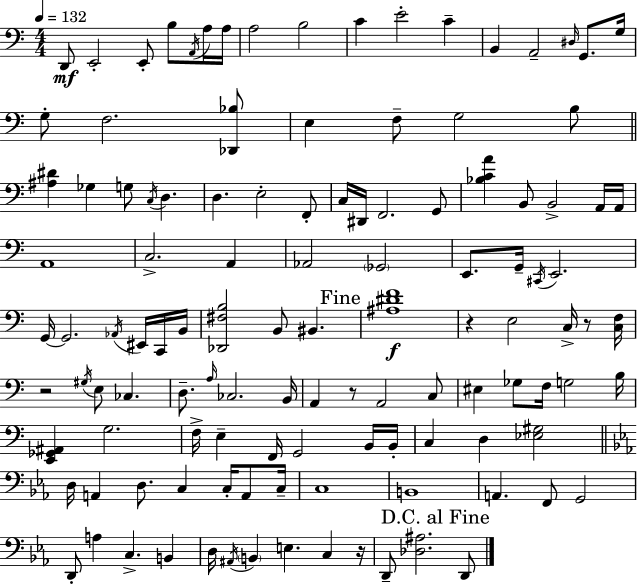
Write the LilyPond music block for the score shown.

{
  \clef bass
  \numericTimeSignature
  \time 4/4
  \key a \minor
  \tempo 4 = 132
  d,8\mf e,2-. e,8-. b8 \acciaccatura { a,16 } a16 a16 | a2 b2 | c'4 e'2-. c'4-- | b,4 a,2-- \grace { dis16 } g,8. g16 | \break g8-. f2. <des, bes>8 | e4 f8-- g2 b8 | \bar "||" \break \key c \major <ais dis'>4 ges4 g8 \acciaccatura { c16 } d4. | d4. e2-. f,8-. | c16 dis,16 f,2. g,8 | <bes c' a'>4 b,8 b,2-> a,16 a,16 | \break a,1 | c2.-> a,4 | aes,2 \parenthesize ges,2 | e,8. g,16-- \acciaccatura { cis,16 } e,2. | \break g,16~ g,2. \acciaccatura { aes,16 } eis,16 c,16 b,16 | <des, fis b>2 b,8 bis,4. | \once \override Score.RehearsalMark.break-visibility = #begin-of-line-invisible \once \override Score.RehearsalMark.self-alignment-X = #RIGHT \mark "Fine" <ais dis' f'>1\f | r4 e2 c16-> r8 <c f>16 | \break r2 \acciaccatura { gis16 } e8 ces4. | d8.-- \grace { a16 } ces2. b,16 | a,4 r8 a,2 c8 | eis4 ges8 f16 g2 b16 | \break <e, ges, ais,>4 g2. | f16-> e4-- f,16 g,2 b,16 b,16-. | c4 d4 <ees gis>2 | \bar "||" \break \key ees \major d16 a,4 d8. c4 c16-. a,8 c16-- | c1 | b,1 | a,4. f,8 g,2 | \break d,8-. a4 c4.-> b,4 | d16 \acciaccatura { ais,16 } \parenthesize b,4 e4. c4 r16 | d,8-- <des ais>2. d,8 | \once \override Score.RehearsalMark.break-visibility = #begin-of-line-invisible \once \override Score.RehearsalMark.self-alignment-X = #RIGHT \mark "D.C. al Fine" \bar "|."
}